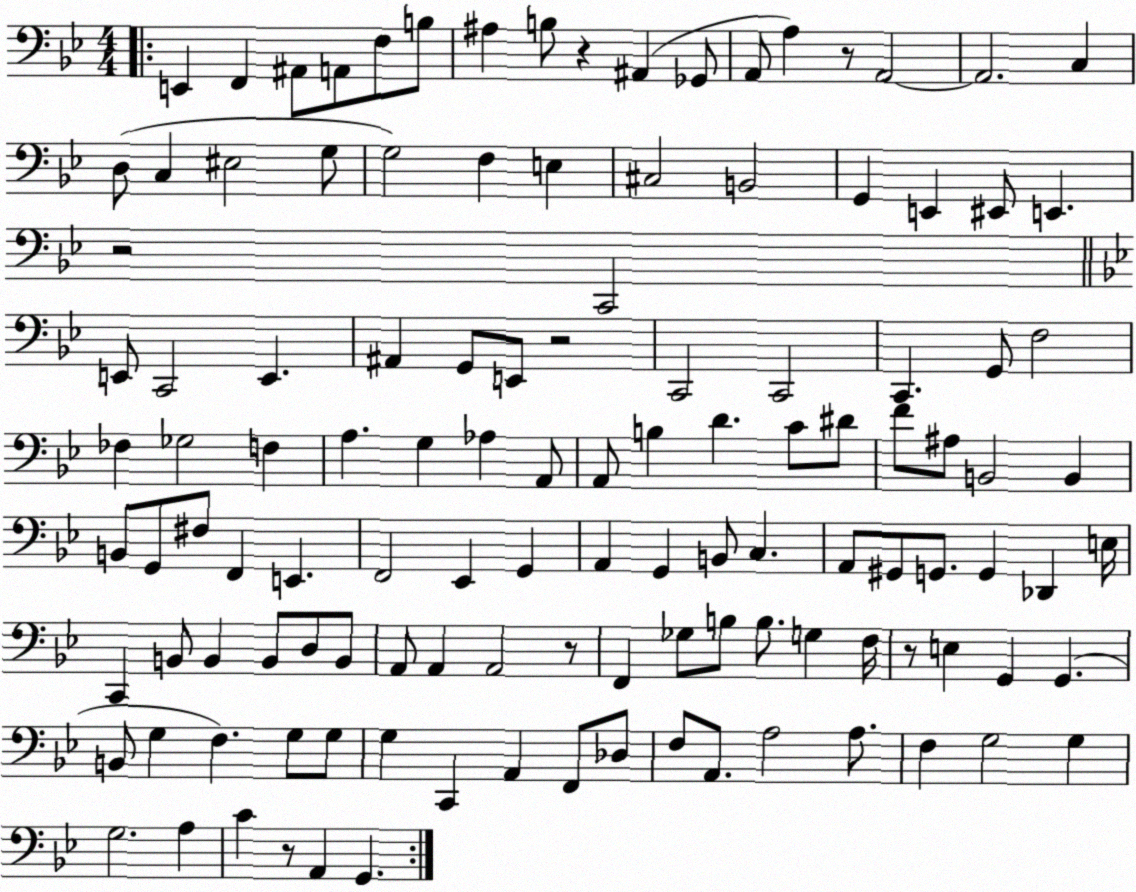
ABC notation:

X:1
T:
M:4/4
L:1/8
K:Bb clef=bass
|: =E,,2 F,,2 ^A,, =A,, F, =B, | ^A,2 =B, z2 (^A,,2 _G,, | A,, A,2) z A,,4- | A,,6 C,2 |
(D, C,2 ^E,4 G, | G,4) F,2 =E,2 | ^C,4 =B,,4 | G,,2 =E,,2 ^E,, =E,,3 |
z4 C,,4 ||
K:Bb clef=bass
=E,, C,,4 =E,,3 | ^A,,2 G,, =E,, z4 | C,,4 C,,4 | C,,3 G,, F,4 |
_F,2 _G,4 =F,2 | A,3 G,2 _A,2 =A,, | A,, =B,2 D3 C ^D | F ^A, =B,,4 =B,,2 |
=B,, G,, ^F, =F,,2 =E,,3 | F,,4 E,,2 G,,2 | A,,2 G,,2 =B,, C,3 | A,, ^G,, =G,,3/2 =G,,2 _D,,2 =E,/2 |
C,,2 =B,, =B,,2 =B,, D, =B,, | A,, A,,2 A,,4 z | F,,2 _G, =B, =B,3/2 =G,2 F,/2 | z =E,2 G,,2 (G,,3 |
=B,, G,2 F,3) G, G, | G,2 C,,2 A,,2 F,, _D, | F, A,,3/2 A,4 A,3/2 | F,2 G,4 G,2 |
G,6 A,2 | C2 z A,,2 G,,3 :|